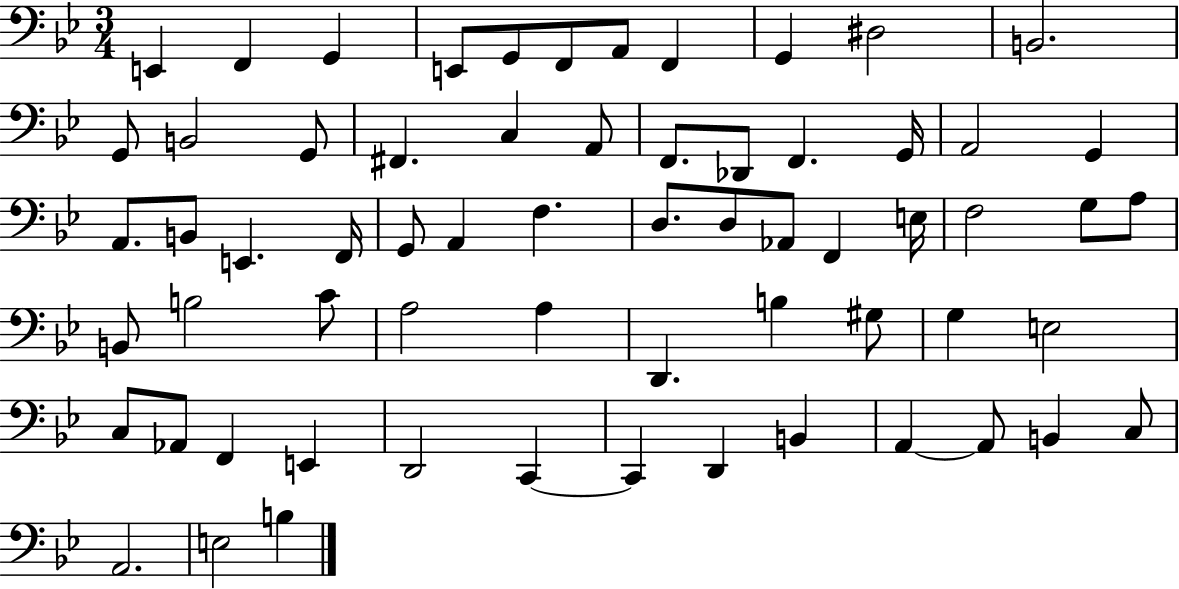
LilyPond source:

{
  \clef bass
  \numericTimeSignature
  \time 3/4
  \key bes \major
  e,4 f,4 g,4 | e,8 g,8 f,8 a,8 f,4 | g,4 dis2 | b,2. | \break g,8 b,2 g,8 | fis,4. c4 a,8 | f,8. des,8 f,4. g,16 | a,2 g,4 | \break a,8. b,8 e,4. f,16 | g,8 a,4 f4. | d8. d8 aes,8 f,4 e16 | f2 g8 a8 | \break b,8 b2 c'8 | a2 a4 | d,4. b4 gis8 | g4 e2 | \break c8 aes,8 f,4 e,4 | d,2 c,4~ | c,4 d,4 b,4 | a,4~ a,8 b,4 c8 | \break a,2. | e2 b4 | \bar "|."
}